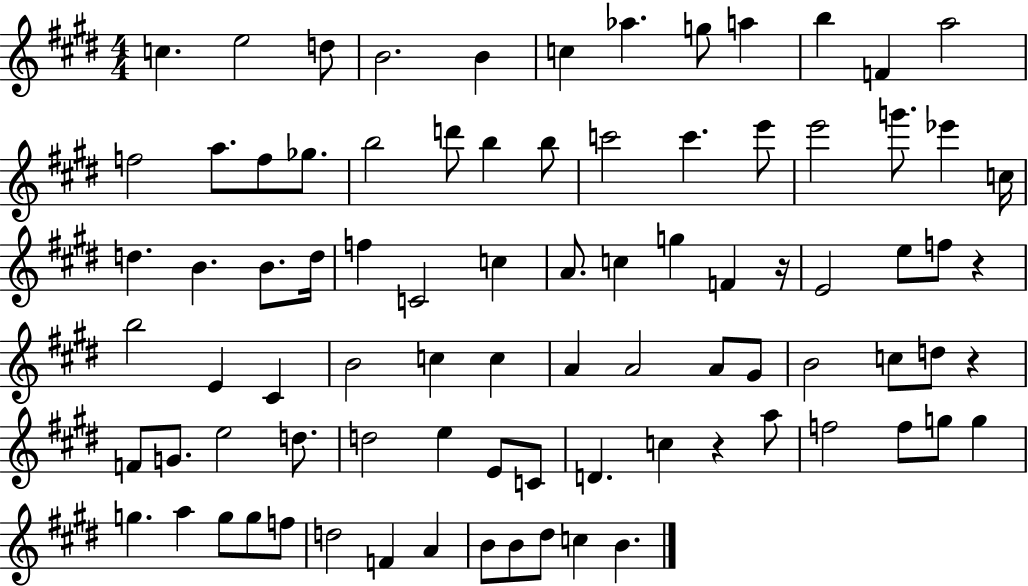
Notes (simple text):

C5/q. E5/h D5/e B4/h. B4/q C5/q Ab5/q. G5/e A5/q B5/q F4/q A5/h F5/h A5/e. F5/e Gb5/e. B5/h D6/e B5/q B5/e C6/h C6/q. E6/e E6/h G6/e. Eb6/q C5/s D5/q. B4/q. B4/e. D5/s F5/q C4/h C5/q A4/e. C5/q G5/q F4/q R/s E4/h E5/e F5/e R/q B5/h E4/q C#4/q B4/h C5/q C5/q A4/q A4/h A4/e G#4/e B4/h C5/e D5/e R/q F4/e G4/e. E5/h D5/e. D5/h E5/q E4/e C4/e D4/q. C5/q R/q A5/e F5/h F5/e G5/e G5/q G5/q. A5/q G5/e G5/e F5/e D5/h F4/q A4/q B4/e B4/e D#5/e C5/q B4/q.